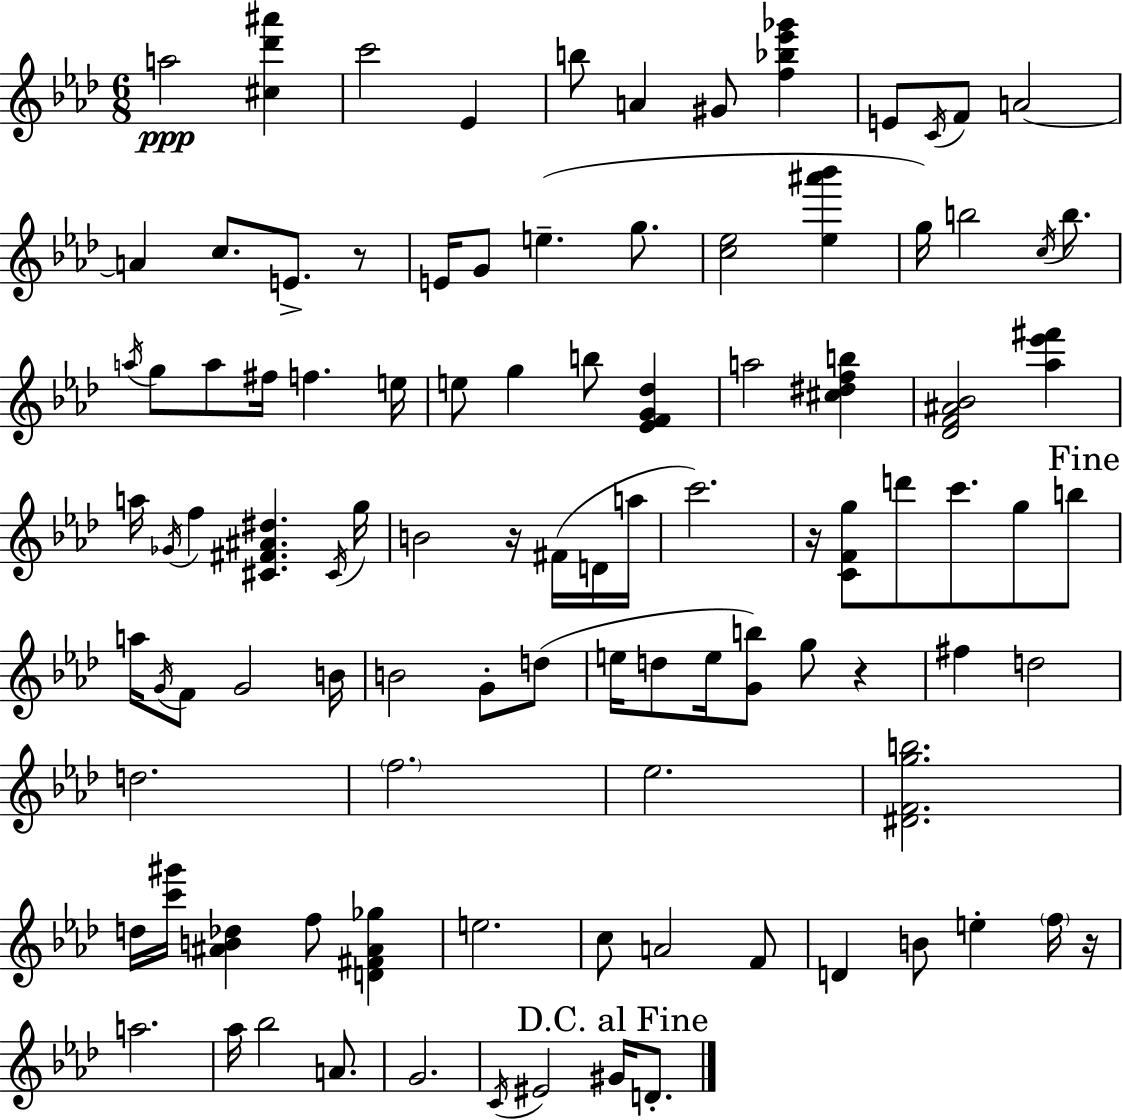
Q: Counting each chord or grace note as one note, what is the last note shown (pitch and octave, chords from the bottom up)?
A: D4